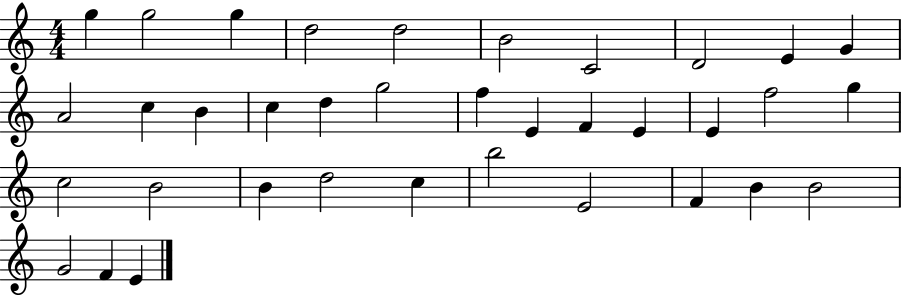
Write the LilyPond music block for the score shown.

{
  \clef treble
  \numericTimeSignature
  \time 4/4
  \key c \major
  g''4 g''2 g''4 | d''2 d''2 | b'2 c'2 | d'2 e'4 g'4 | \break a'2 c''4 b'4 | c''4 d''4 g''2 | f''4 e'4 f'4 e'4 | e'4 f''2 g''4 | \break c''2 b'2 | b'4 d''2 c''4 | b''2 e'2 | f'4 b'4 b'2 | \break g'2 f'4 e'4 | \bar "|."
}